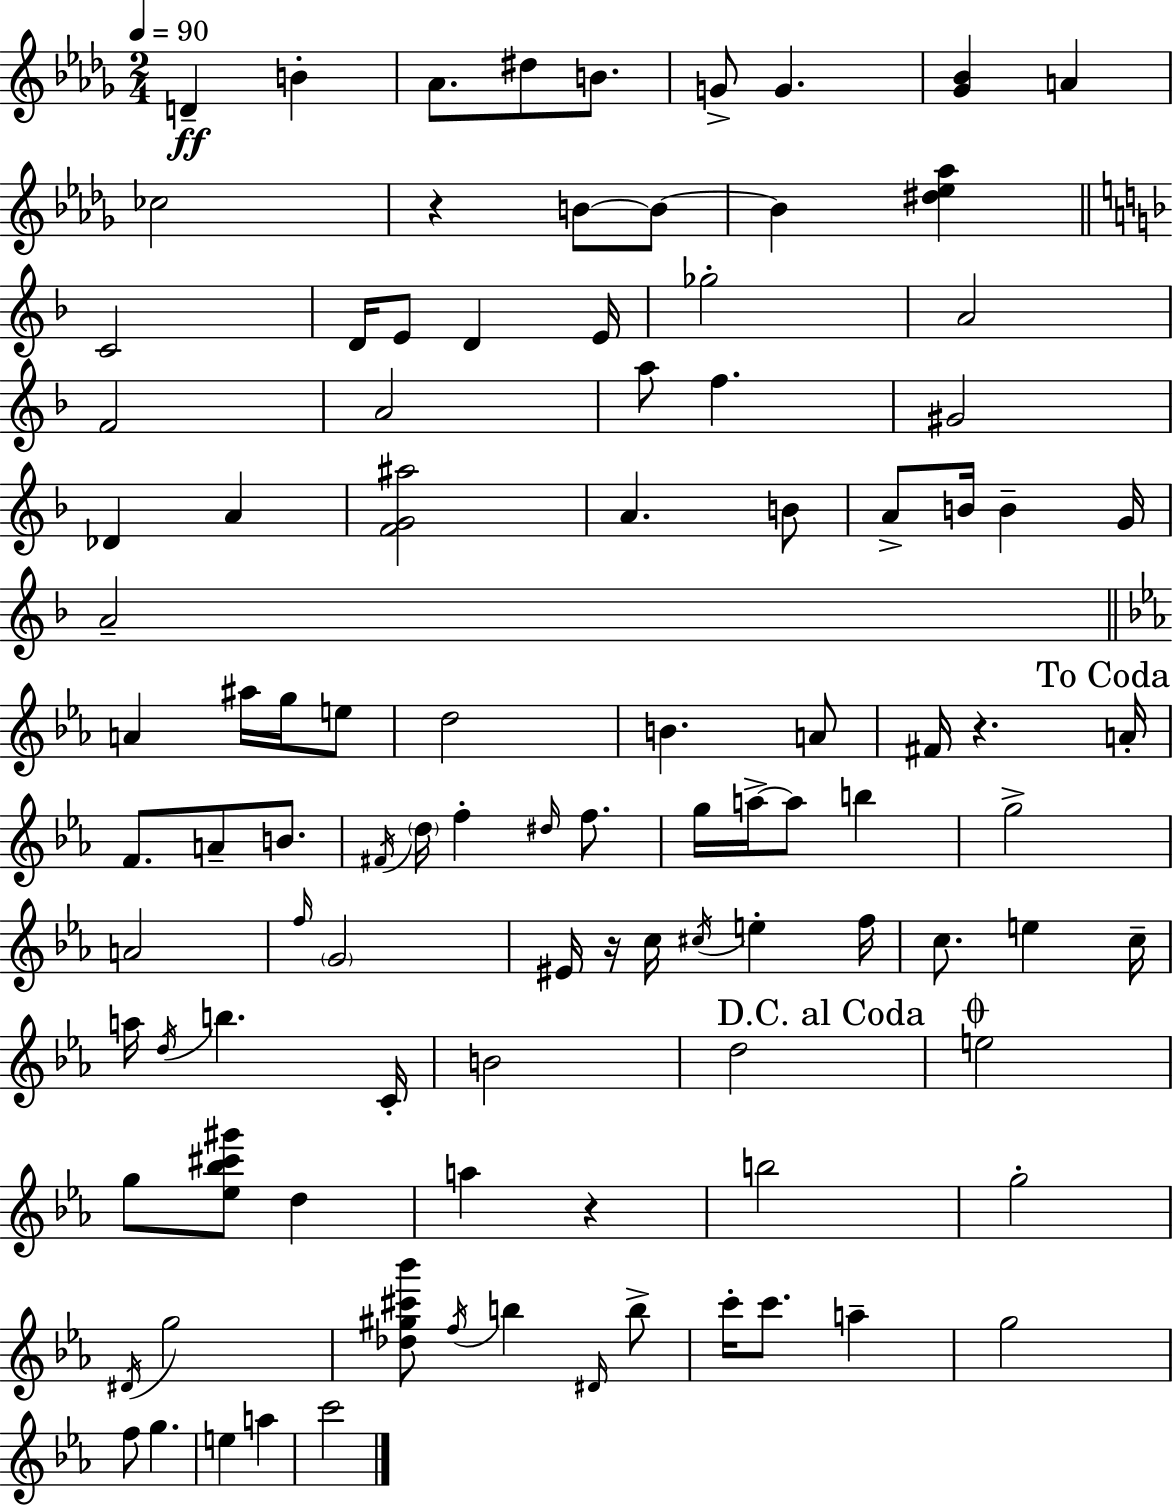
X:1
T:
M:2/4
L:1/8
Q:1/4=90
K:Bbm
!ff!!tenuto!=D2 .=B2 | A3/2 ^d =B3/2 | !accent!=G =G3 | [GB]2 =A2 |
_c4 | z2 =B- =B- | =B2 [^dea]2 ||
K:Dm
C4 | D/2 E D2 E/2 | ._g4 | A4 |
F4 | A4 | a f3 | ^G4 |
_D2 A2 | [FG^a]4 | A3 =B | !accent!A =B/2 !tenuto!=B2 G/2 |
!tenuto!A4 ||
K:Cm
=A2 ^a/2 g/2 =e | d4 | =B3 =A | ^F/2 z3 .=A/2 "^To Coda"|
F3/2 !tenuto!=A =B3/2 | {/^F/2} d/2 .=f2 {^d/2} =f3/2 | g/2 !accent!=a/2- =a =b2 | !accent!g4 |
=A4 | {f/2} G4 | ^E/2 z/2 c/2 {/^c/2} .=e2 f/2 | c3/2 =e2 !tenuto!c/2 |
=a/2 {/d/2} =b3 .C/2 | =B4 | d4 "^D.C. al Coda"| !coda!=e4 |
g [eb^c'^g'] d2 | =a2 z2 | =b4 | .g4 |
{/^D/2} g4 | [_d^g^c'b'] {/f/2} =b2 {^D/2} !accent!=b | .c'/2 c'3/2 !tenuto!=a2 | g4 |
f g3 | =e2 =a2 | c'4 |]